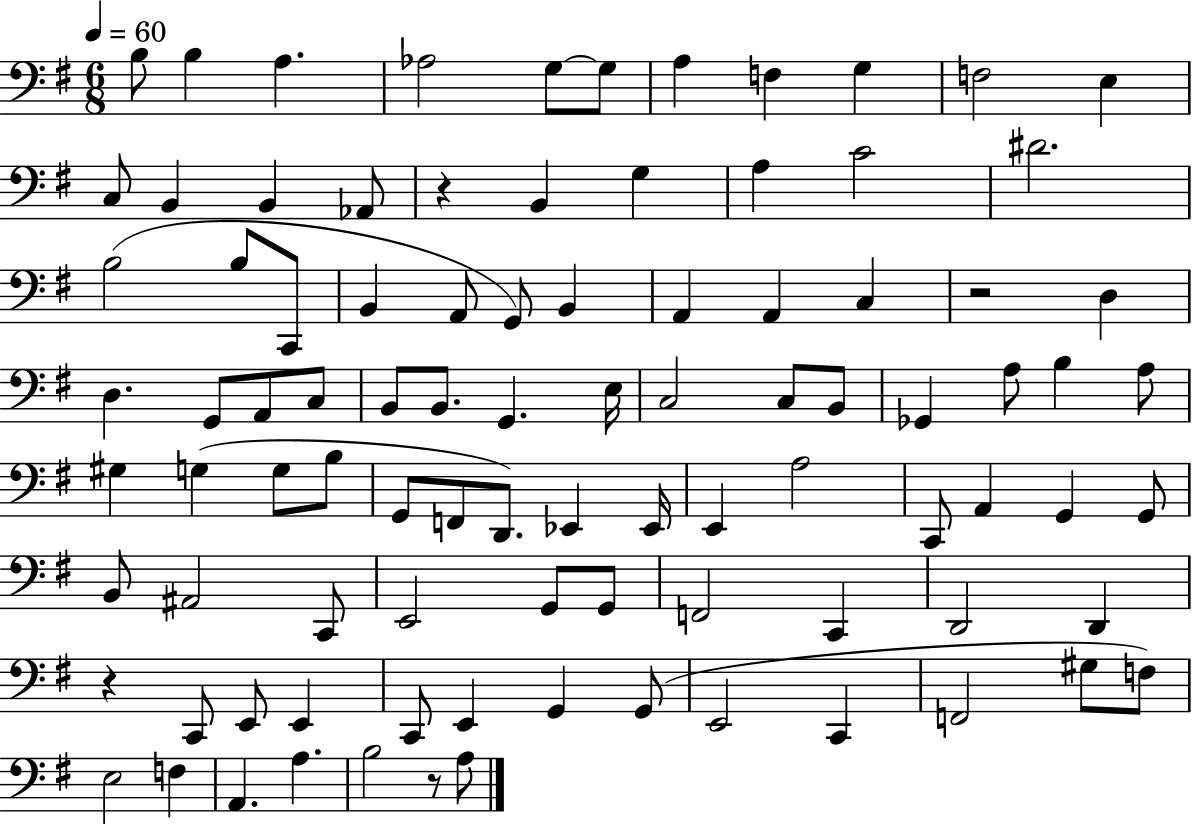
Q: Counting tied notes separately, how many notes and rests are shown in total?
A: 93